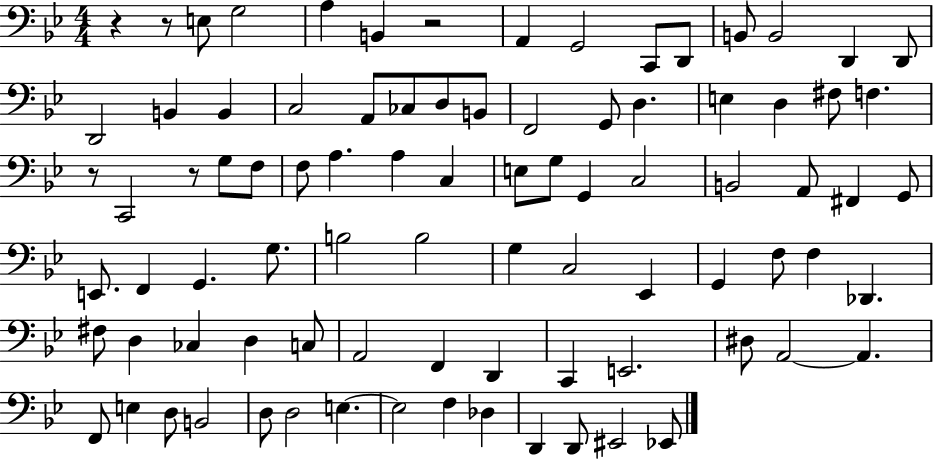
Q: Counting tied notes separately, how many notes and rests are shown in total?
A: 87